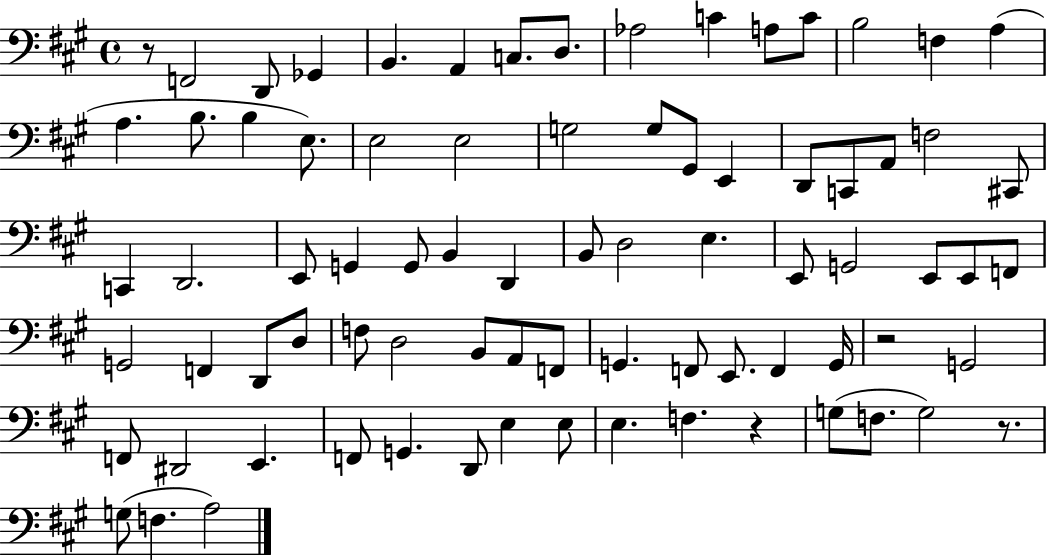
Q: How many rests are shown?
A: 4